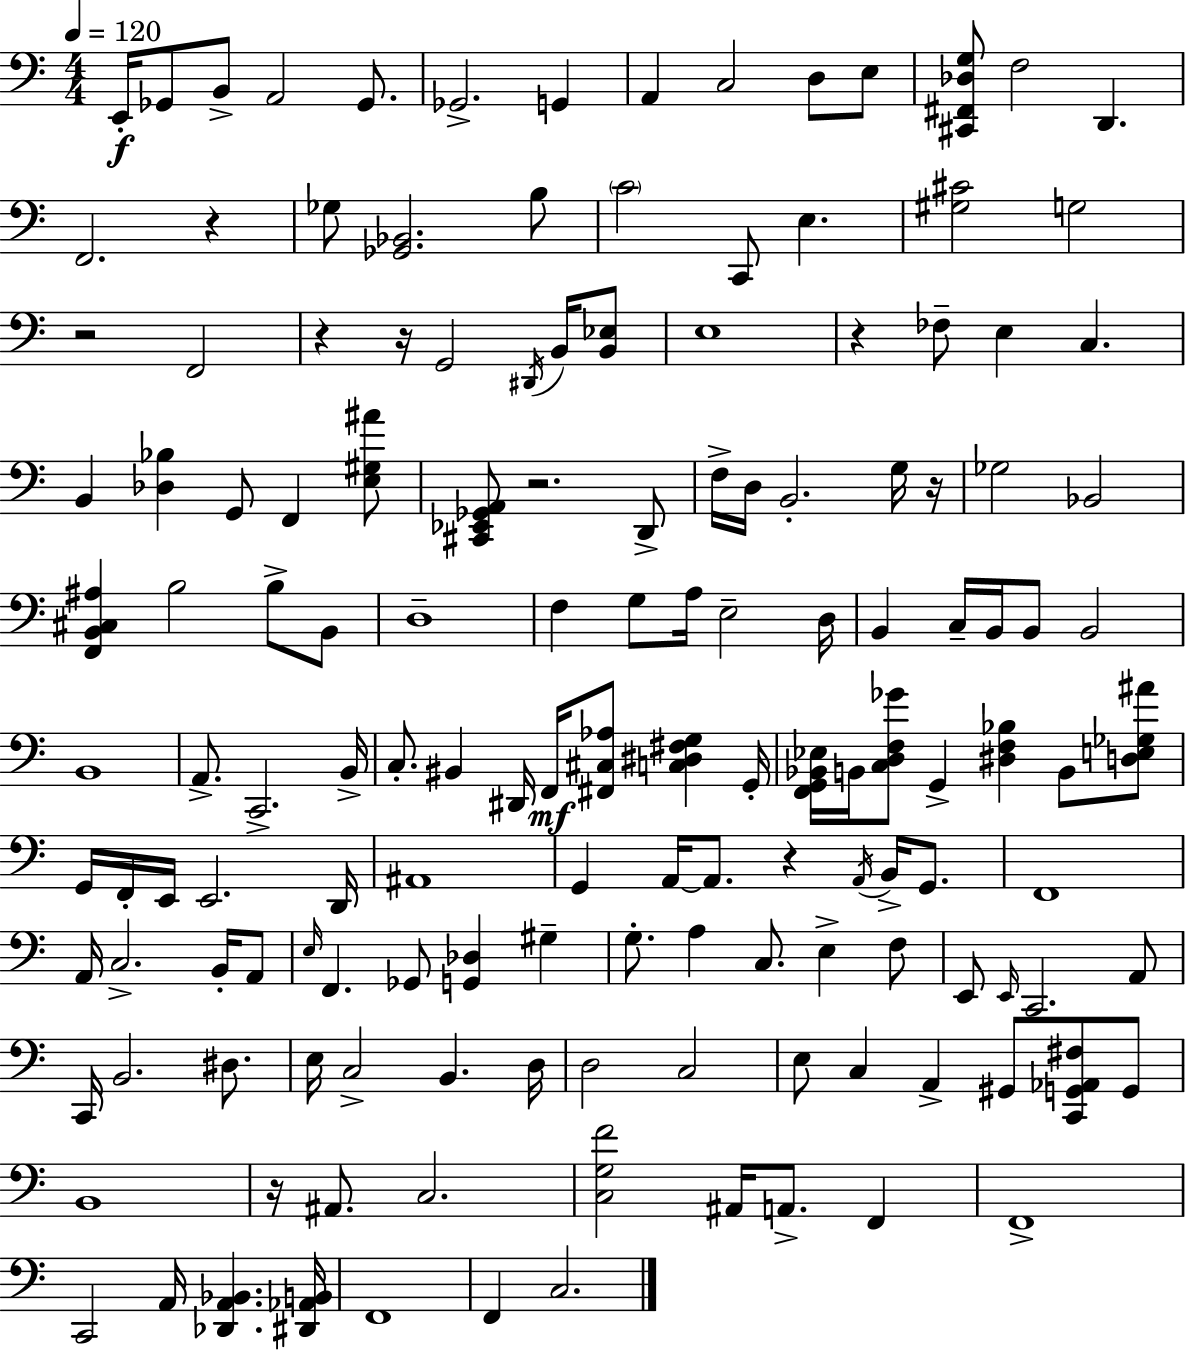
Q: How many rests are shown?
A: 9